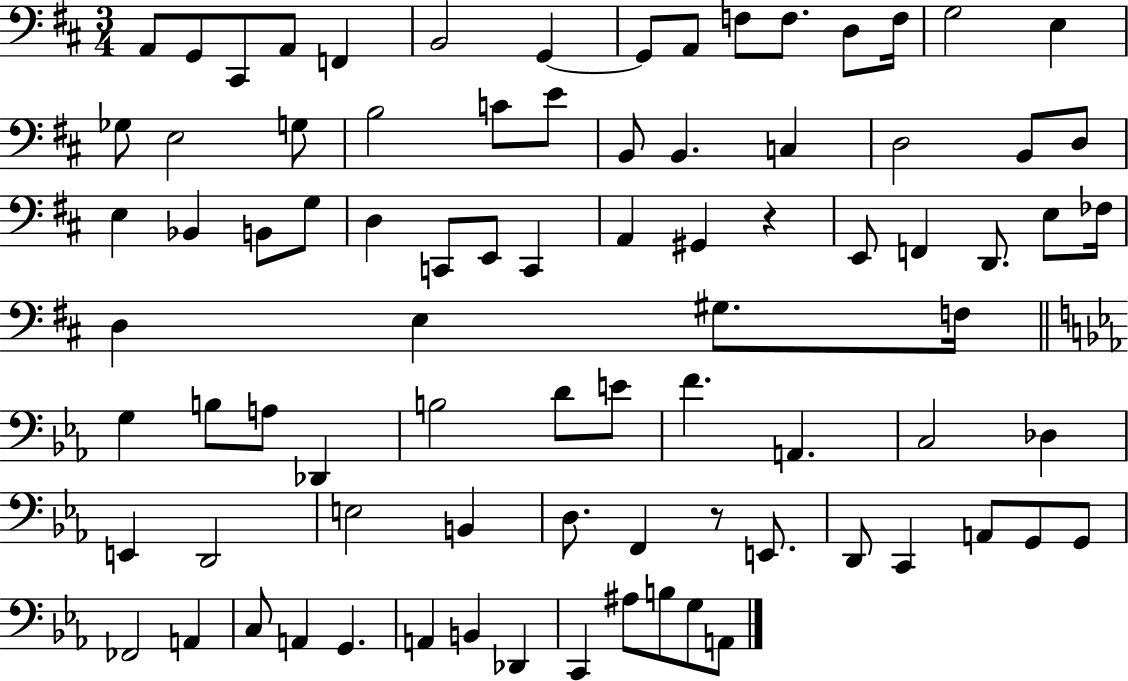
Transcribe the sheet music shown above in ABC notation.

X:1
T:
M:3/4
L:1/8
K:D clef=bass
A,, G,, C,, A,, =F,,2 | B,,4 G,,2- | G,, A,, =F, =F,3/2 D, =F,/2 | G,4 E,2 |
_G, E,4 =G, | B,4 =C E | B,, B,,3 =C,2 | D,4 B,, D, |
E,2 _B,,2 =B,, G, | D,2 =C,, E,, =C,,2 | A,,2 ^G,,2 z2 | E,, =F,,2 D,,3/2 E, _F,/2 |
D,2 E,2 ^G,3/2 =F,/2 ||
K:Eb clef=bass
G,2 =B, =A, _D,,2 | =B,4 D =E | F3 =A,,3 | C,4 _D,2 |
=E,,2 D,,4 | =E,4 =B,,2 | D,3/2 F,,2 z =E,,3/2 | D,, C,,2 =A,, G,, G,, |
_F,,4 =A,,2 | C, =A,,2 G,,3 | =A,,2 =B,,2 _D,,2 | C,,2 ^A, =B, G, =A,, |]